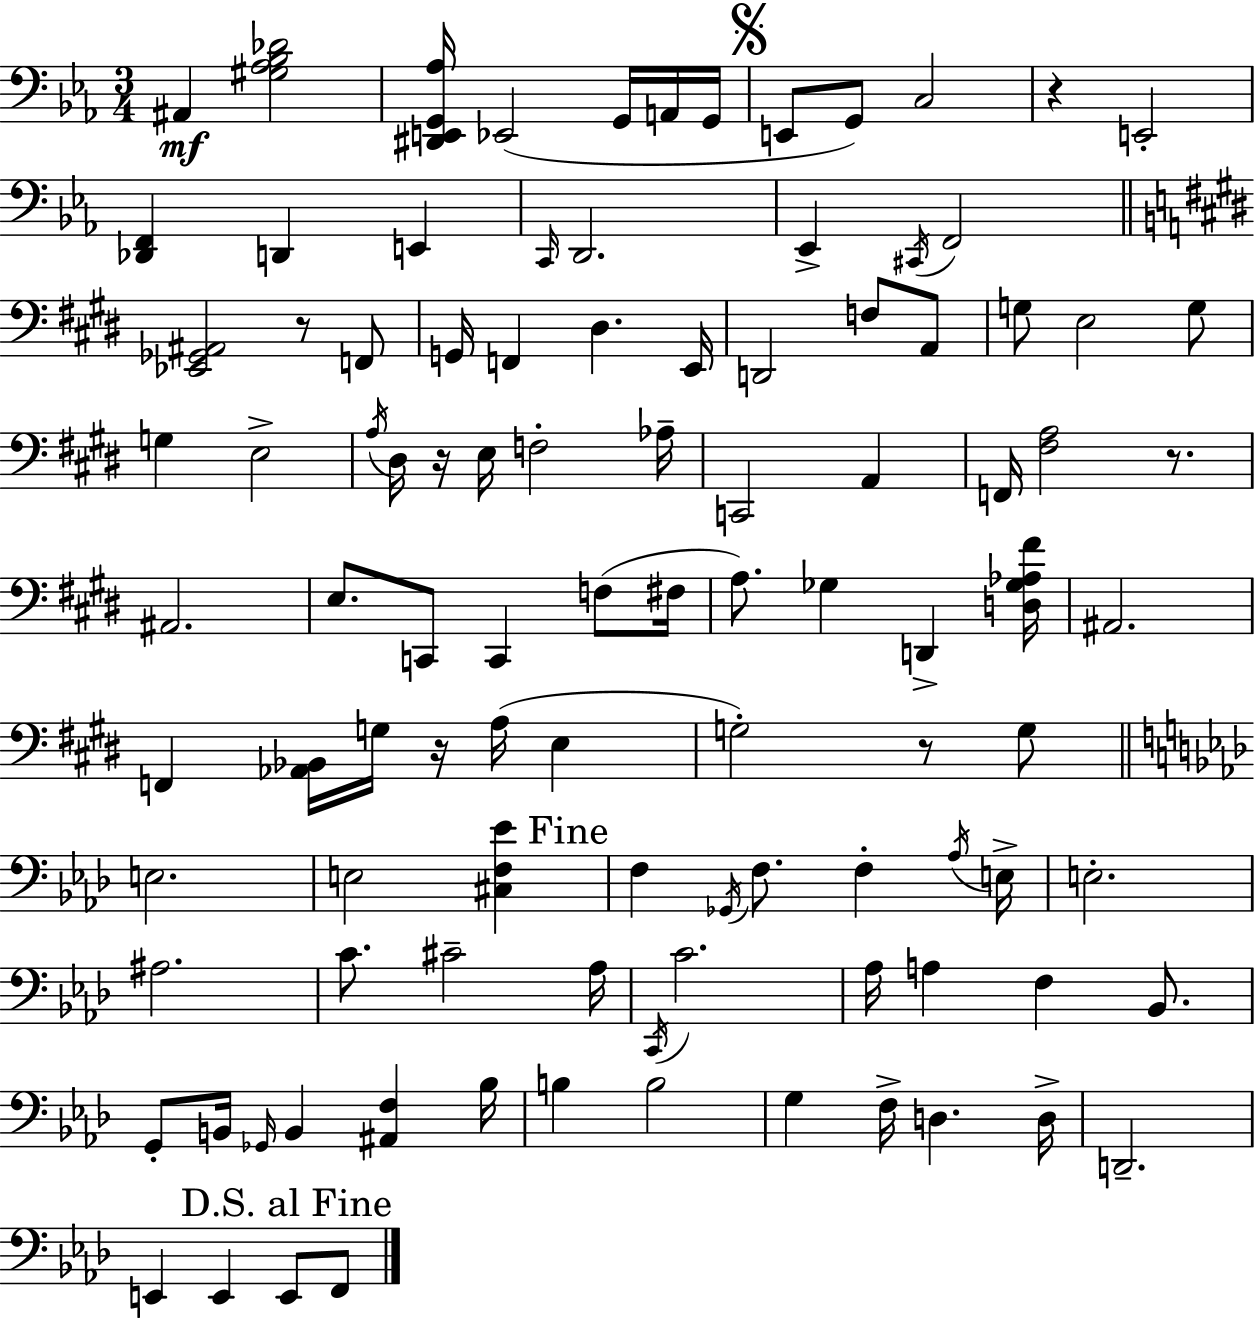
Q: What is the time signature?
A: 3/4